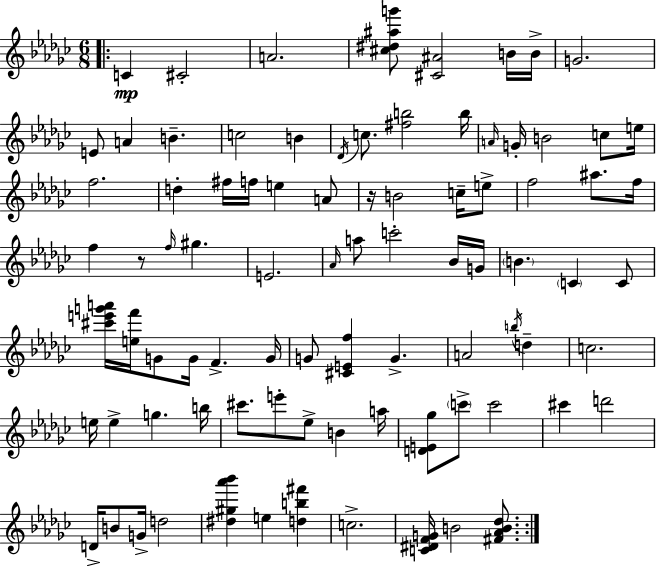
X:1
T:
M:6/8
L:1/8
K:Ebm
|: !mp!=C2 .^C4 | =A6 | [^c^d^a=g'] [^C^A]4 =B/2 !accent!=B/2 | =G6 |
=E =A2 !tenuto!=B3 | =c4 =B2 | {/D/2} =c3/2 [^f=b]4 =b/2 | {=A/2} .=G/2 =B4 =c =e/2 |
f6 | .=d2 ^f/2 =f/2 =e2 =A | z/2 =B4 !tenuto!=c/2 !accent!=e | f4 ^a3/2 f/2 |
f2 z {f/2} ^g3 | =E6 | {A/2} =a .=c'4 B/2 =G/2 | =B3 =C2 =C |
[^c'=e'=g'=a']/2 [=ef']/2 =G =G/2 !accent!F3 =G/2 | =G [^C=Ef]2 !accent!=G3 | =A4 {/=b/2} !tenuto!=d2 | =c6 |
=e/2 !accent!=e2 =g3 =b/2 | ^c'3/2 .=e' !accent!_e =B2 =a/2 | [=D=Eg] !accent!=c' =c'4 | ^c'2 =d'4 |
!accent!=D/2 =B !accent!=G/2 =d4 | [^d^ga'b']2 =e2 [=d=b^f']2 | !accent!=c6 | [=C^DF=G]/2 =B4 [^FA=B_d]3/2 :|